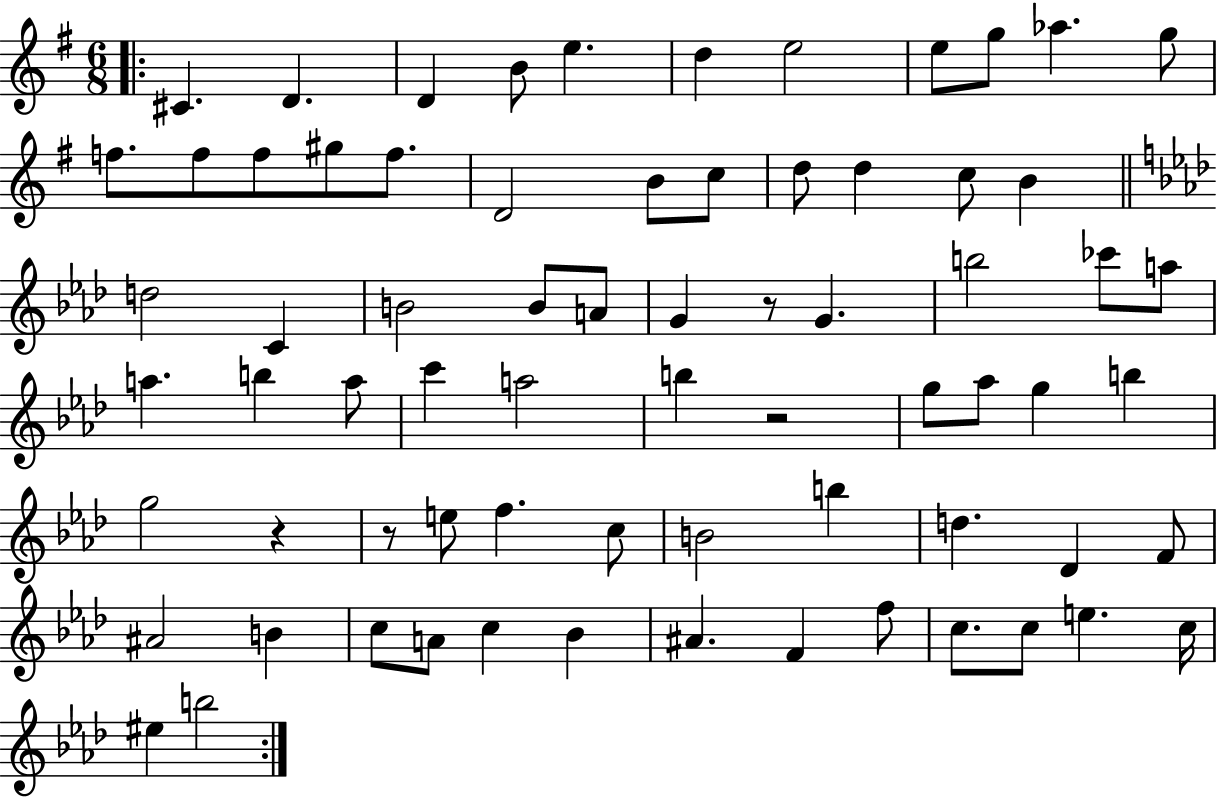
X:1
T:
M:6/8
L:1/8
K:G
|: ^C3 D3 | D2 B e3 | d2 e4 | e g _a3 g |
=f3/2 =f =f ^g =f3/2 | D4 B c | d d2 c B2 ||
K:Ab
=d4 C2 | =B4 =B =A | G2 z G3 | =b4 _c' =a |
=a3 =b2 =a | c'2 =a4 | =b2 z4 | g a g2 =b2 |
g4 z2 | z =e f3 c | =B4 =b2 | =d3 _D2 F |
^A4 =B2 | c =A c2 B2 | ^A3 F2 f | c3/2 c =e3 c/2 |
^e2 =b4 :|